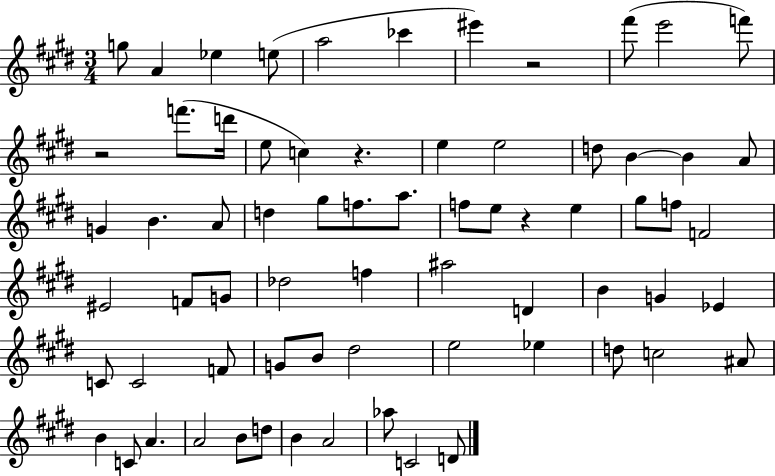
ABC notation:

X:1
T:
M:3/4
L:1/8
K:E
=g A2 _e2 (=e | a4 _c'2 | ^e'2) z4 | (f' e'4 =f') |
z4 (=f'3/2 =d'/2 | e =c2) z3 | e2 e4 | =d B2- B2 A |
=G2 B3 A | =d2 g =f3/2 a3/2 | =f e z2 e2 | g =f =F4 |
^E4 =F =G | _d4 =f2 | ^a4 =D2 | B2 =G2 _E2 |
=C =C4 =F | =G B d4 | e4 _e2 | =d =c4 ^A |
B2 =C A3 | A4 B =d | B2 A4 | _a =C4 =D |]